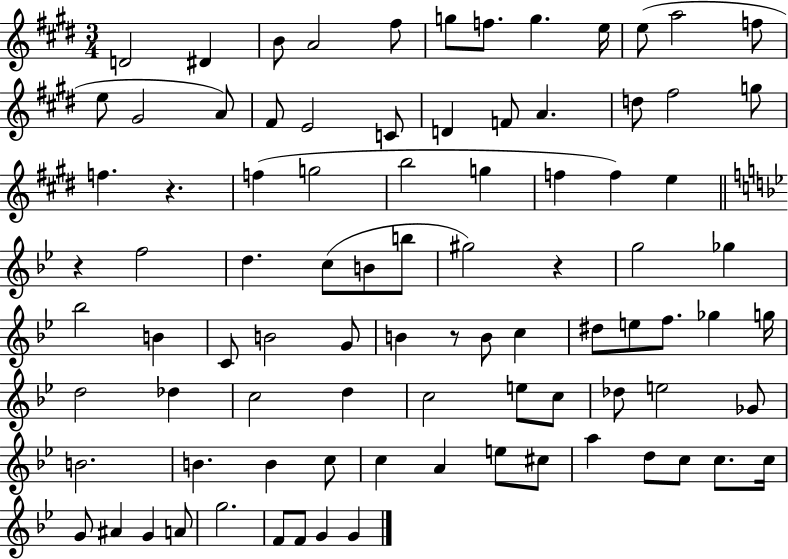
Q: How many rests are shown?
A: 4